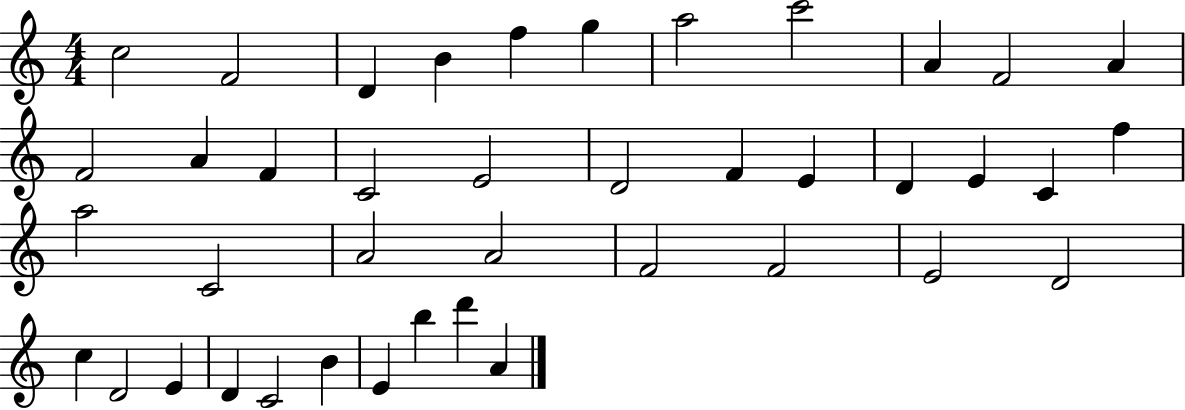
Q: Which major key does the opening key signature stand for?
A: C major